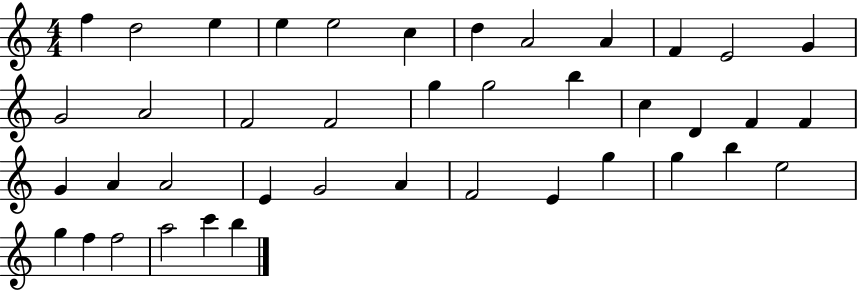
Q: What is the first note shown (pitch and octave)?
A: F5